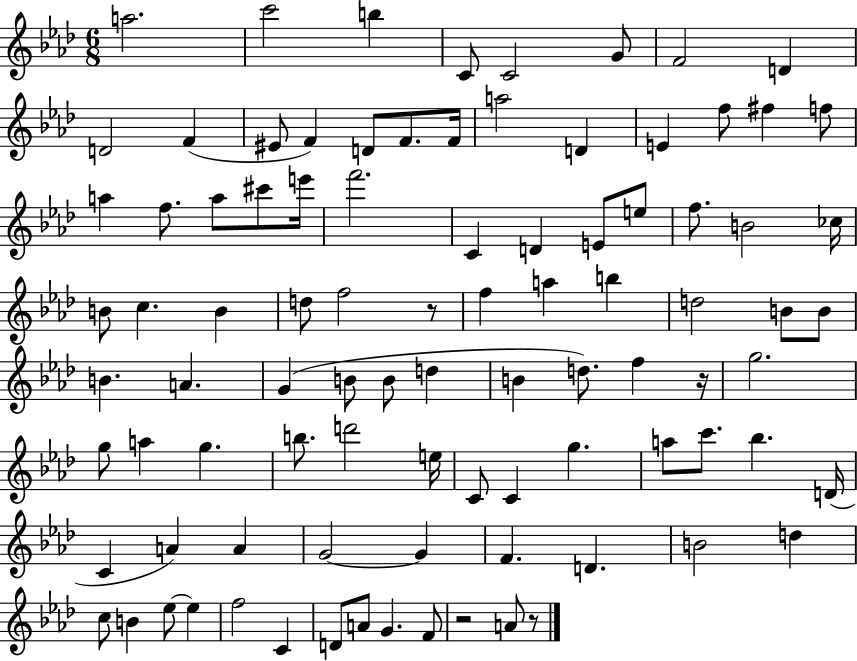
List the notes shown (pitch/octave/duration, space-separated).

A5/h. C6/h B5/q C4/e C4/h G4/e F4/h D4/q D4/h F4/q E#4/e F4/q D4/e F4/e. F4/s A5/h D4/q E4/q F5/e F#5/q F5/e A5/q F5/e. A5/e C#6/e E6/s F6/h. C4/q D4/q E4/e E5/e F5/e. B4/h Cb5/s B4/e C5/q. B4/q D5/e F5/h R/e F5/q A5/q B5/q D5/h B4/e B4/e B4/q. A4/q. G4/q B4/e B4/e D5/q B4/q D5/e. F5/q R/s G5/h. G5/e A5/q G5/q. B5/e. D6/h E5/s C4/e C4/q G5/q. A5/e C6/e. Bb5/q. D4/s C4/q A4/q A4/q G4/h G4/q F4/q. D4/q. B4/h D5/q C5/e B4/q Eb5/e Eb5/q F5/h C4/q D4/e A4/e G4/q. F4/e R/h A4/e R/e